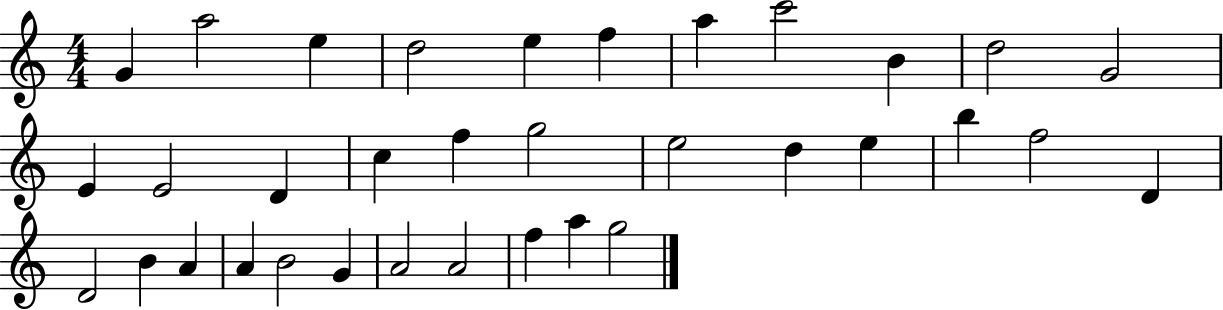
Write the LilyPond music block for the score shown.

{
  \clef treble
  \numericTimeSignature
  \time 4/4
  \key c \major
  g'4 a''2 e''4 | d''2 e''4 f''4 | a''4 c'''2 b'4 | d''2 g'2 | \break e'4 e'2 d'4 | c''4 f''4 g''2 | e''2 d''4 e''4 | b''4 f''2 d'4 | \break d'2 b'4 a'4 | a'4 b'2 g'4 | a'2 a'2 | f''4 a''4 g''2 | \break \bar "|."
}